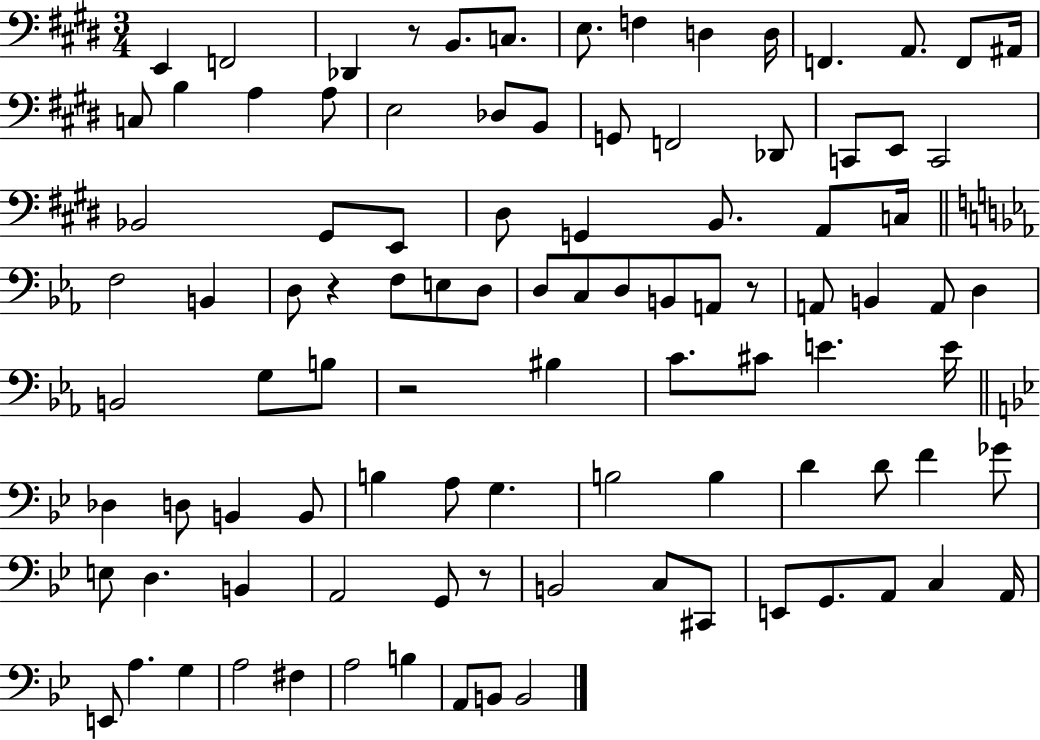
{
  \clef bass
  \numericTimeSignature
  \time 3/4
  \key e \major
  e,4 f,2 | des,4 r8 b,8. c8. | e8. f4 d4 d16 | f,4. a,8. f,8 ais,16 | \break c8 b4 a4 a8 | e2 des8 b,8 | g,8 f,2 des,8 | c,8 e,8 c,2 | \break bes,2 gis,8 e,8 | dis8 g,4 b,8. a,8 c16 | \bar "||" \break \key ees \major f2 b,4 | d8 r4 f8 e8 d8 | d8 c8 d8 b,8 a,8 r8 | a,8 b,4 a,8 d4 | \break b,2 g8 b8 | r2 bis4 | c'8. cis'8 e'4. e'16 | \bar "||" \break \key bes \major des4 d8 b,4 b,8 | b4 a8 g4. | b2 b4 | d'4 d'8 f'4 ges'8 | \break e8 d4. b,4 | a,2 g,8 r8 | b,2 c8 cis,8 | e,8 g,8. a,8 c4 a,16 | \break e,8 a4. g4 | a2 fis4 | a2 b4 | a,8 b,8 b,2 | \break \bar "|."
}